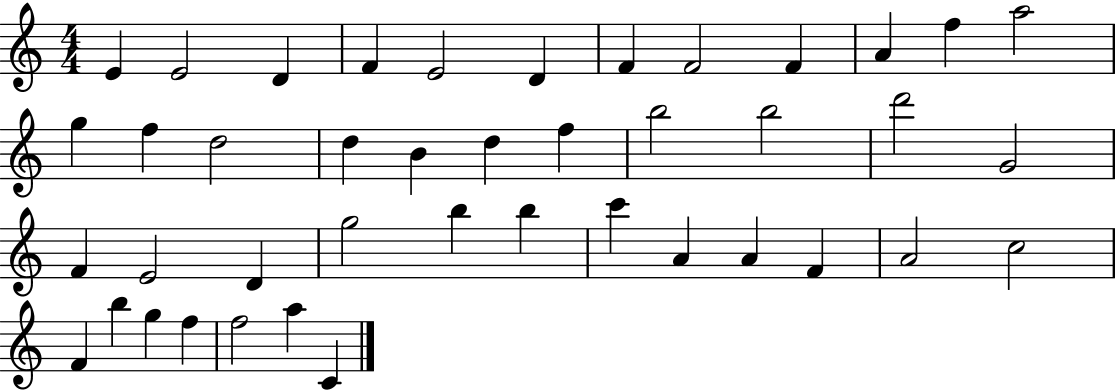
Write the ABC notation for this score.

X:1
T:
M:4/4
L:1/8
K:C
E2 E4 D2 | F2 E4 D2 | F2 F4 F2 | A2 f2 a4 |
g2 f2 d4 | d2 B2 d2 f2 | b4 b4 | d'4 G4 |
F2 E4 D2 | g4 b2 b2 | c'2 A2 A2 F2 | A4 c4 |
F2 b2 g2 f2 | f4 a2 C2 |]